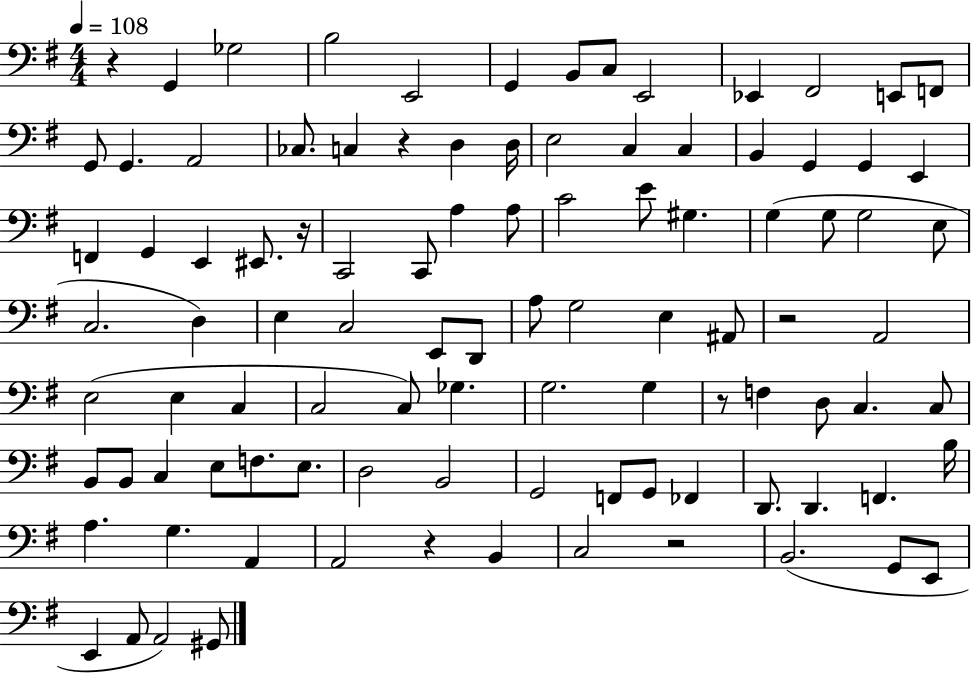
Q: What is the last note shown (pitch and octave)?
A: G#2